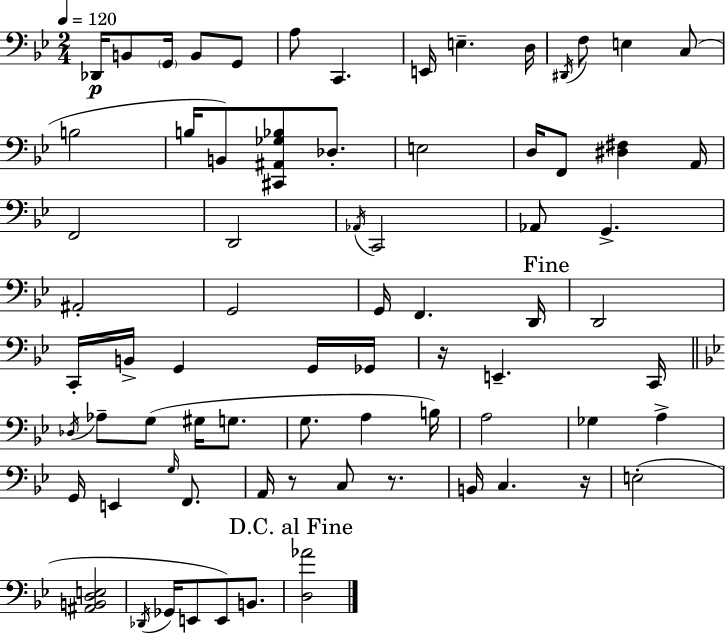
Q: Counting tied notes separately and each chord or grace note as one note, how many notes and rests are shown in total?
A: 74